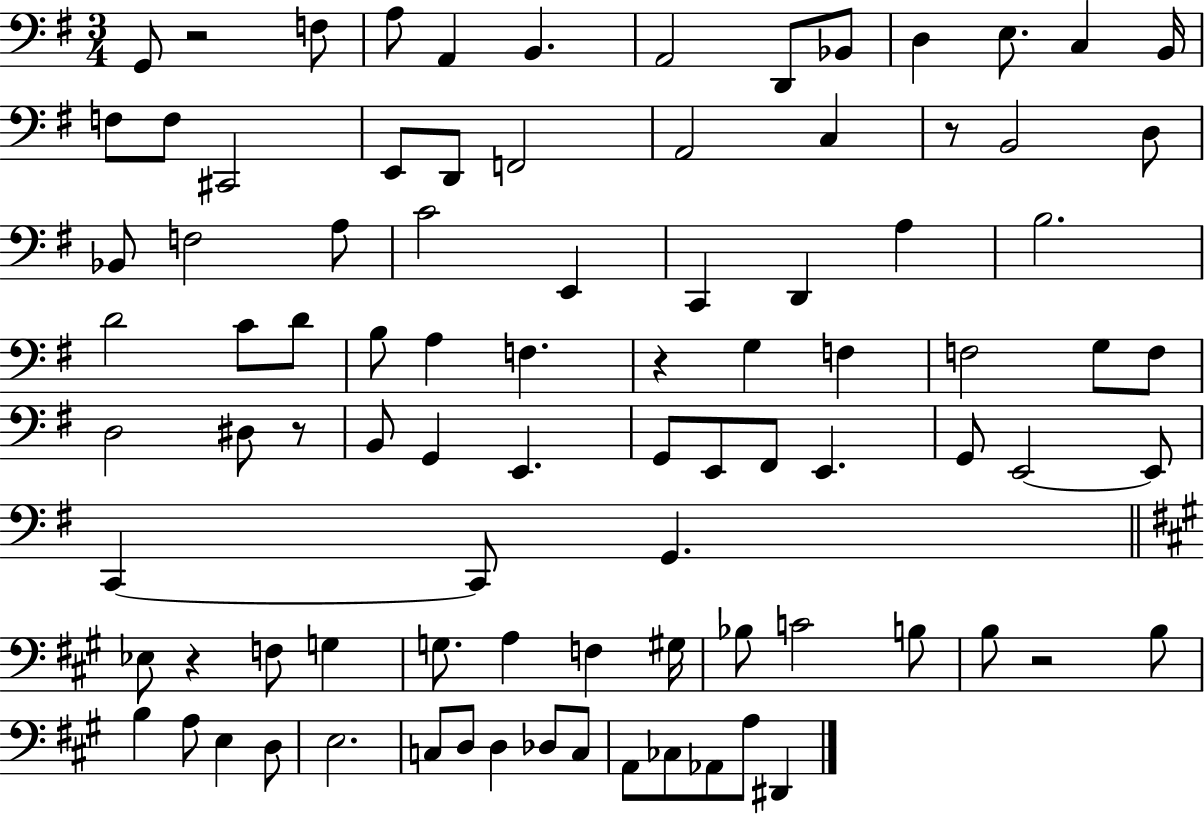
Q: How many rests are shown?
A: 6